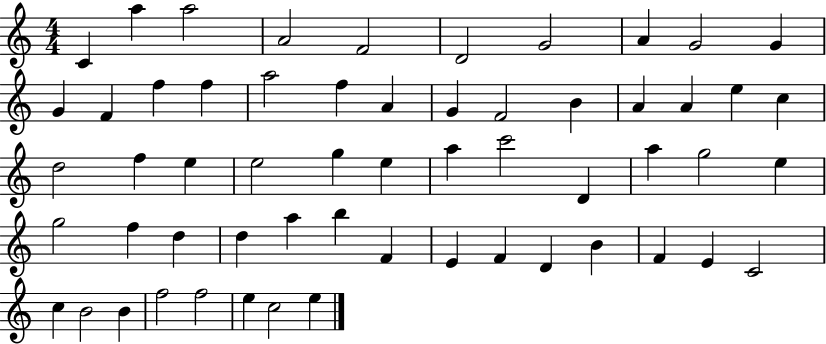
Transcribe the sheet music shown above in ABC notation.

X:1
T:
M:4/4
L:1/8
K:C
C2 a2 a4 | A4 F4 | D4 G4 | A2 G4 G2 |
G2 F2 f2 f2 | a4 f2 A2 | G2 F4 B2 | A2 A2 e2 c2 |
d4 f2 e2 | e4 g2 e2 | a2 c'4 D2 | a2 g4 e2 |
g4 f2 d2 | d2 a2 b2 F2 | E2 F2 D2 B2 | F2 E2 C4 |
c2 B4 B2 | f4 f4 | e2 c4 e2 |]